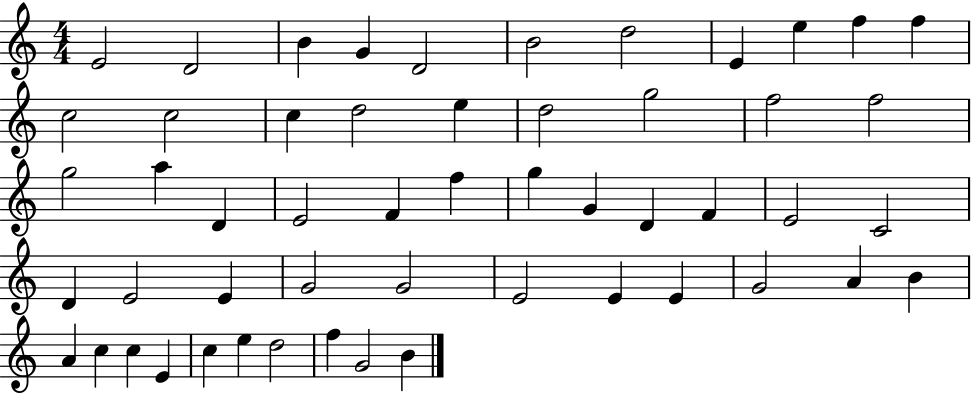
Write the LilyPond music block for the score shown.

{
  \clef treble
  \numericTimeSignature
  \time 4/4
  \key c \major
  e'2 d'2 | b'4 g'4 d'2 | b'2 d''2 | e'4 e''4 f''4 f''4 | \break c''2 c''2 | c''4 d''2 e''4 | d''2 g''2 | f''2 f''2 | \break g''2 a''4 d'4 | e'2 f'4 f''4 | g''4 g'4 d'4 f'4 | e'2 c'2 | \break d'4 e'2 e'4 | g'2 g'2 | e'2 e'4 e'4 | g'2 a'4 b'4 | \break a'4 c''4 c''4 e'4 | c''4 e''4 d''2 | f''4 g'2 b'4 | \bar "|."
}